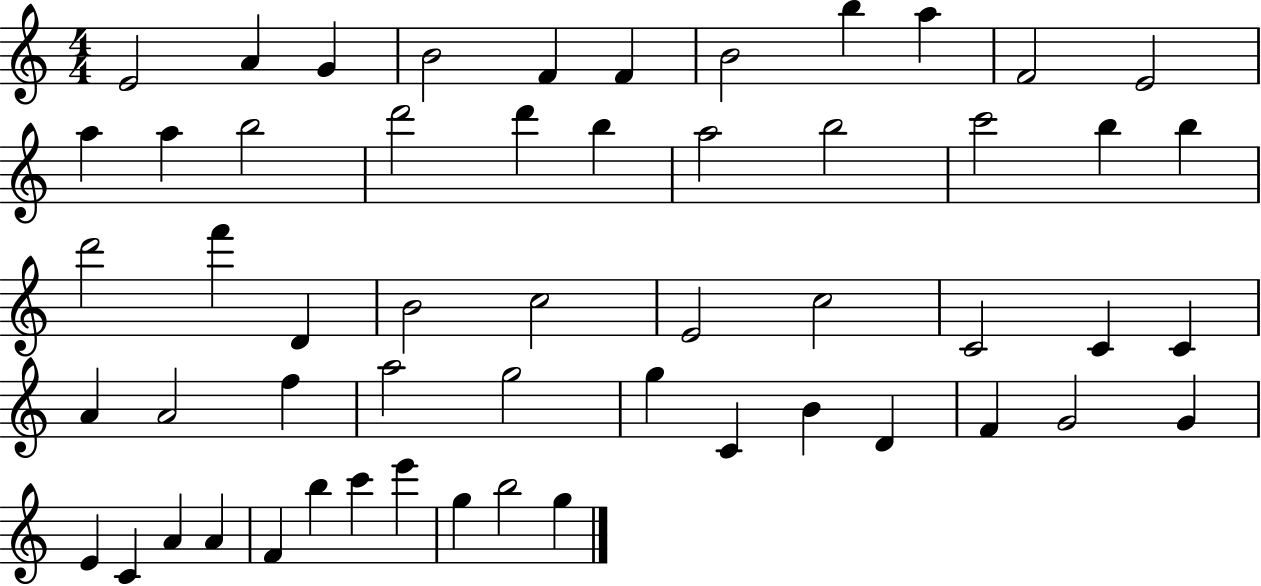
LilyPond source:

{
  \clef treble
  \numericTimeSignature
  \time 4/4
  \key c \major
  e'2 a'4 g'4 | b'2 f'4 f'4 | b'2 b''4 a''4 | f'2 e'2 | \break a''4 a''4 b''2 | d'''2 d'''4 b''4 | a''2 b''2 | c'''2 b''4 b''4 | \break d'''2 f'''4 d'4 | b'2 c''2 | e'2 c''2 | c'2 c'4 c'4 | \break a'4 a'2 f''4 | a''2 g''2 | g''4 c'4 b'4 d'4 | f'4 g'2 g'4 | \break e'4 c'4 a'4 a'4 | f'4 b''4 c'''4 e'''4 | g''4 b''2 g''4 | \bar "|."
}